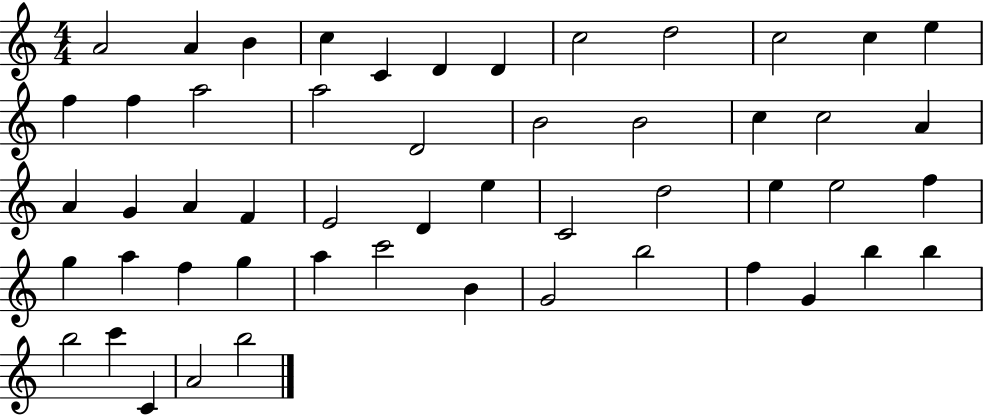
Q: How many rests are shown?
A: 0